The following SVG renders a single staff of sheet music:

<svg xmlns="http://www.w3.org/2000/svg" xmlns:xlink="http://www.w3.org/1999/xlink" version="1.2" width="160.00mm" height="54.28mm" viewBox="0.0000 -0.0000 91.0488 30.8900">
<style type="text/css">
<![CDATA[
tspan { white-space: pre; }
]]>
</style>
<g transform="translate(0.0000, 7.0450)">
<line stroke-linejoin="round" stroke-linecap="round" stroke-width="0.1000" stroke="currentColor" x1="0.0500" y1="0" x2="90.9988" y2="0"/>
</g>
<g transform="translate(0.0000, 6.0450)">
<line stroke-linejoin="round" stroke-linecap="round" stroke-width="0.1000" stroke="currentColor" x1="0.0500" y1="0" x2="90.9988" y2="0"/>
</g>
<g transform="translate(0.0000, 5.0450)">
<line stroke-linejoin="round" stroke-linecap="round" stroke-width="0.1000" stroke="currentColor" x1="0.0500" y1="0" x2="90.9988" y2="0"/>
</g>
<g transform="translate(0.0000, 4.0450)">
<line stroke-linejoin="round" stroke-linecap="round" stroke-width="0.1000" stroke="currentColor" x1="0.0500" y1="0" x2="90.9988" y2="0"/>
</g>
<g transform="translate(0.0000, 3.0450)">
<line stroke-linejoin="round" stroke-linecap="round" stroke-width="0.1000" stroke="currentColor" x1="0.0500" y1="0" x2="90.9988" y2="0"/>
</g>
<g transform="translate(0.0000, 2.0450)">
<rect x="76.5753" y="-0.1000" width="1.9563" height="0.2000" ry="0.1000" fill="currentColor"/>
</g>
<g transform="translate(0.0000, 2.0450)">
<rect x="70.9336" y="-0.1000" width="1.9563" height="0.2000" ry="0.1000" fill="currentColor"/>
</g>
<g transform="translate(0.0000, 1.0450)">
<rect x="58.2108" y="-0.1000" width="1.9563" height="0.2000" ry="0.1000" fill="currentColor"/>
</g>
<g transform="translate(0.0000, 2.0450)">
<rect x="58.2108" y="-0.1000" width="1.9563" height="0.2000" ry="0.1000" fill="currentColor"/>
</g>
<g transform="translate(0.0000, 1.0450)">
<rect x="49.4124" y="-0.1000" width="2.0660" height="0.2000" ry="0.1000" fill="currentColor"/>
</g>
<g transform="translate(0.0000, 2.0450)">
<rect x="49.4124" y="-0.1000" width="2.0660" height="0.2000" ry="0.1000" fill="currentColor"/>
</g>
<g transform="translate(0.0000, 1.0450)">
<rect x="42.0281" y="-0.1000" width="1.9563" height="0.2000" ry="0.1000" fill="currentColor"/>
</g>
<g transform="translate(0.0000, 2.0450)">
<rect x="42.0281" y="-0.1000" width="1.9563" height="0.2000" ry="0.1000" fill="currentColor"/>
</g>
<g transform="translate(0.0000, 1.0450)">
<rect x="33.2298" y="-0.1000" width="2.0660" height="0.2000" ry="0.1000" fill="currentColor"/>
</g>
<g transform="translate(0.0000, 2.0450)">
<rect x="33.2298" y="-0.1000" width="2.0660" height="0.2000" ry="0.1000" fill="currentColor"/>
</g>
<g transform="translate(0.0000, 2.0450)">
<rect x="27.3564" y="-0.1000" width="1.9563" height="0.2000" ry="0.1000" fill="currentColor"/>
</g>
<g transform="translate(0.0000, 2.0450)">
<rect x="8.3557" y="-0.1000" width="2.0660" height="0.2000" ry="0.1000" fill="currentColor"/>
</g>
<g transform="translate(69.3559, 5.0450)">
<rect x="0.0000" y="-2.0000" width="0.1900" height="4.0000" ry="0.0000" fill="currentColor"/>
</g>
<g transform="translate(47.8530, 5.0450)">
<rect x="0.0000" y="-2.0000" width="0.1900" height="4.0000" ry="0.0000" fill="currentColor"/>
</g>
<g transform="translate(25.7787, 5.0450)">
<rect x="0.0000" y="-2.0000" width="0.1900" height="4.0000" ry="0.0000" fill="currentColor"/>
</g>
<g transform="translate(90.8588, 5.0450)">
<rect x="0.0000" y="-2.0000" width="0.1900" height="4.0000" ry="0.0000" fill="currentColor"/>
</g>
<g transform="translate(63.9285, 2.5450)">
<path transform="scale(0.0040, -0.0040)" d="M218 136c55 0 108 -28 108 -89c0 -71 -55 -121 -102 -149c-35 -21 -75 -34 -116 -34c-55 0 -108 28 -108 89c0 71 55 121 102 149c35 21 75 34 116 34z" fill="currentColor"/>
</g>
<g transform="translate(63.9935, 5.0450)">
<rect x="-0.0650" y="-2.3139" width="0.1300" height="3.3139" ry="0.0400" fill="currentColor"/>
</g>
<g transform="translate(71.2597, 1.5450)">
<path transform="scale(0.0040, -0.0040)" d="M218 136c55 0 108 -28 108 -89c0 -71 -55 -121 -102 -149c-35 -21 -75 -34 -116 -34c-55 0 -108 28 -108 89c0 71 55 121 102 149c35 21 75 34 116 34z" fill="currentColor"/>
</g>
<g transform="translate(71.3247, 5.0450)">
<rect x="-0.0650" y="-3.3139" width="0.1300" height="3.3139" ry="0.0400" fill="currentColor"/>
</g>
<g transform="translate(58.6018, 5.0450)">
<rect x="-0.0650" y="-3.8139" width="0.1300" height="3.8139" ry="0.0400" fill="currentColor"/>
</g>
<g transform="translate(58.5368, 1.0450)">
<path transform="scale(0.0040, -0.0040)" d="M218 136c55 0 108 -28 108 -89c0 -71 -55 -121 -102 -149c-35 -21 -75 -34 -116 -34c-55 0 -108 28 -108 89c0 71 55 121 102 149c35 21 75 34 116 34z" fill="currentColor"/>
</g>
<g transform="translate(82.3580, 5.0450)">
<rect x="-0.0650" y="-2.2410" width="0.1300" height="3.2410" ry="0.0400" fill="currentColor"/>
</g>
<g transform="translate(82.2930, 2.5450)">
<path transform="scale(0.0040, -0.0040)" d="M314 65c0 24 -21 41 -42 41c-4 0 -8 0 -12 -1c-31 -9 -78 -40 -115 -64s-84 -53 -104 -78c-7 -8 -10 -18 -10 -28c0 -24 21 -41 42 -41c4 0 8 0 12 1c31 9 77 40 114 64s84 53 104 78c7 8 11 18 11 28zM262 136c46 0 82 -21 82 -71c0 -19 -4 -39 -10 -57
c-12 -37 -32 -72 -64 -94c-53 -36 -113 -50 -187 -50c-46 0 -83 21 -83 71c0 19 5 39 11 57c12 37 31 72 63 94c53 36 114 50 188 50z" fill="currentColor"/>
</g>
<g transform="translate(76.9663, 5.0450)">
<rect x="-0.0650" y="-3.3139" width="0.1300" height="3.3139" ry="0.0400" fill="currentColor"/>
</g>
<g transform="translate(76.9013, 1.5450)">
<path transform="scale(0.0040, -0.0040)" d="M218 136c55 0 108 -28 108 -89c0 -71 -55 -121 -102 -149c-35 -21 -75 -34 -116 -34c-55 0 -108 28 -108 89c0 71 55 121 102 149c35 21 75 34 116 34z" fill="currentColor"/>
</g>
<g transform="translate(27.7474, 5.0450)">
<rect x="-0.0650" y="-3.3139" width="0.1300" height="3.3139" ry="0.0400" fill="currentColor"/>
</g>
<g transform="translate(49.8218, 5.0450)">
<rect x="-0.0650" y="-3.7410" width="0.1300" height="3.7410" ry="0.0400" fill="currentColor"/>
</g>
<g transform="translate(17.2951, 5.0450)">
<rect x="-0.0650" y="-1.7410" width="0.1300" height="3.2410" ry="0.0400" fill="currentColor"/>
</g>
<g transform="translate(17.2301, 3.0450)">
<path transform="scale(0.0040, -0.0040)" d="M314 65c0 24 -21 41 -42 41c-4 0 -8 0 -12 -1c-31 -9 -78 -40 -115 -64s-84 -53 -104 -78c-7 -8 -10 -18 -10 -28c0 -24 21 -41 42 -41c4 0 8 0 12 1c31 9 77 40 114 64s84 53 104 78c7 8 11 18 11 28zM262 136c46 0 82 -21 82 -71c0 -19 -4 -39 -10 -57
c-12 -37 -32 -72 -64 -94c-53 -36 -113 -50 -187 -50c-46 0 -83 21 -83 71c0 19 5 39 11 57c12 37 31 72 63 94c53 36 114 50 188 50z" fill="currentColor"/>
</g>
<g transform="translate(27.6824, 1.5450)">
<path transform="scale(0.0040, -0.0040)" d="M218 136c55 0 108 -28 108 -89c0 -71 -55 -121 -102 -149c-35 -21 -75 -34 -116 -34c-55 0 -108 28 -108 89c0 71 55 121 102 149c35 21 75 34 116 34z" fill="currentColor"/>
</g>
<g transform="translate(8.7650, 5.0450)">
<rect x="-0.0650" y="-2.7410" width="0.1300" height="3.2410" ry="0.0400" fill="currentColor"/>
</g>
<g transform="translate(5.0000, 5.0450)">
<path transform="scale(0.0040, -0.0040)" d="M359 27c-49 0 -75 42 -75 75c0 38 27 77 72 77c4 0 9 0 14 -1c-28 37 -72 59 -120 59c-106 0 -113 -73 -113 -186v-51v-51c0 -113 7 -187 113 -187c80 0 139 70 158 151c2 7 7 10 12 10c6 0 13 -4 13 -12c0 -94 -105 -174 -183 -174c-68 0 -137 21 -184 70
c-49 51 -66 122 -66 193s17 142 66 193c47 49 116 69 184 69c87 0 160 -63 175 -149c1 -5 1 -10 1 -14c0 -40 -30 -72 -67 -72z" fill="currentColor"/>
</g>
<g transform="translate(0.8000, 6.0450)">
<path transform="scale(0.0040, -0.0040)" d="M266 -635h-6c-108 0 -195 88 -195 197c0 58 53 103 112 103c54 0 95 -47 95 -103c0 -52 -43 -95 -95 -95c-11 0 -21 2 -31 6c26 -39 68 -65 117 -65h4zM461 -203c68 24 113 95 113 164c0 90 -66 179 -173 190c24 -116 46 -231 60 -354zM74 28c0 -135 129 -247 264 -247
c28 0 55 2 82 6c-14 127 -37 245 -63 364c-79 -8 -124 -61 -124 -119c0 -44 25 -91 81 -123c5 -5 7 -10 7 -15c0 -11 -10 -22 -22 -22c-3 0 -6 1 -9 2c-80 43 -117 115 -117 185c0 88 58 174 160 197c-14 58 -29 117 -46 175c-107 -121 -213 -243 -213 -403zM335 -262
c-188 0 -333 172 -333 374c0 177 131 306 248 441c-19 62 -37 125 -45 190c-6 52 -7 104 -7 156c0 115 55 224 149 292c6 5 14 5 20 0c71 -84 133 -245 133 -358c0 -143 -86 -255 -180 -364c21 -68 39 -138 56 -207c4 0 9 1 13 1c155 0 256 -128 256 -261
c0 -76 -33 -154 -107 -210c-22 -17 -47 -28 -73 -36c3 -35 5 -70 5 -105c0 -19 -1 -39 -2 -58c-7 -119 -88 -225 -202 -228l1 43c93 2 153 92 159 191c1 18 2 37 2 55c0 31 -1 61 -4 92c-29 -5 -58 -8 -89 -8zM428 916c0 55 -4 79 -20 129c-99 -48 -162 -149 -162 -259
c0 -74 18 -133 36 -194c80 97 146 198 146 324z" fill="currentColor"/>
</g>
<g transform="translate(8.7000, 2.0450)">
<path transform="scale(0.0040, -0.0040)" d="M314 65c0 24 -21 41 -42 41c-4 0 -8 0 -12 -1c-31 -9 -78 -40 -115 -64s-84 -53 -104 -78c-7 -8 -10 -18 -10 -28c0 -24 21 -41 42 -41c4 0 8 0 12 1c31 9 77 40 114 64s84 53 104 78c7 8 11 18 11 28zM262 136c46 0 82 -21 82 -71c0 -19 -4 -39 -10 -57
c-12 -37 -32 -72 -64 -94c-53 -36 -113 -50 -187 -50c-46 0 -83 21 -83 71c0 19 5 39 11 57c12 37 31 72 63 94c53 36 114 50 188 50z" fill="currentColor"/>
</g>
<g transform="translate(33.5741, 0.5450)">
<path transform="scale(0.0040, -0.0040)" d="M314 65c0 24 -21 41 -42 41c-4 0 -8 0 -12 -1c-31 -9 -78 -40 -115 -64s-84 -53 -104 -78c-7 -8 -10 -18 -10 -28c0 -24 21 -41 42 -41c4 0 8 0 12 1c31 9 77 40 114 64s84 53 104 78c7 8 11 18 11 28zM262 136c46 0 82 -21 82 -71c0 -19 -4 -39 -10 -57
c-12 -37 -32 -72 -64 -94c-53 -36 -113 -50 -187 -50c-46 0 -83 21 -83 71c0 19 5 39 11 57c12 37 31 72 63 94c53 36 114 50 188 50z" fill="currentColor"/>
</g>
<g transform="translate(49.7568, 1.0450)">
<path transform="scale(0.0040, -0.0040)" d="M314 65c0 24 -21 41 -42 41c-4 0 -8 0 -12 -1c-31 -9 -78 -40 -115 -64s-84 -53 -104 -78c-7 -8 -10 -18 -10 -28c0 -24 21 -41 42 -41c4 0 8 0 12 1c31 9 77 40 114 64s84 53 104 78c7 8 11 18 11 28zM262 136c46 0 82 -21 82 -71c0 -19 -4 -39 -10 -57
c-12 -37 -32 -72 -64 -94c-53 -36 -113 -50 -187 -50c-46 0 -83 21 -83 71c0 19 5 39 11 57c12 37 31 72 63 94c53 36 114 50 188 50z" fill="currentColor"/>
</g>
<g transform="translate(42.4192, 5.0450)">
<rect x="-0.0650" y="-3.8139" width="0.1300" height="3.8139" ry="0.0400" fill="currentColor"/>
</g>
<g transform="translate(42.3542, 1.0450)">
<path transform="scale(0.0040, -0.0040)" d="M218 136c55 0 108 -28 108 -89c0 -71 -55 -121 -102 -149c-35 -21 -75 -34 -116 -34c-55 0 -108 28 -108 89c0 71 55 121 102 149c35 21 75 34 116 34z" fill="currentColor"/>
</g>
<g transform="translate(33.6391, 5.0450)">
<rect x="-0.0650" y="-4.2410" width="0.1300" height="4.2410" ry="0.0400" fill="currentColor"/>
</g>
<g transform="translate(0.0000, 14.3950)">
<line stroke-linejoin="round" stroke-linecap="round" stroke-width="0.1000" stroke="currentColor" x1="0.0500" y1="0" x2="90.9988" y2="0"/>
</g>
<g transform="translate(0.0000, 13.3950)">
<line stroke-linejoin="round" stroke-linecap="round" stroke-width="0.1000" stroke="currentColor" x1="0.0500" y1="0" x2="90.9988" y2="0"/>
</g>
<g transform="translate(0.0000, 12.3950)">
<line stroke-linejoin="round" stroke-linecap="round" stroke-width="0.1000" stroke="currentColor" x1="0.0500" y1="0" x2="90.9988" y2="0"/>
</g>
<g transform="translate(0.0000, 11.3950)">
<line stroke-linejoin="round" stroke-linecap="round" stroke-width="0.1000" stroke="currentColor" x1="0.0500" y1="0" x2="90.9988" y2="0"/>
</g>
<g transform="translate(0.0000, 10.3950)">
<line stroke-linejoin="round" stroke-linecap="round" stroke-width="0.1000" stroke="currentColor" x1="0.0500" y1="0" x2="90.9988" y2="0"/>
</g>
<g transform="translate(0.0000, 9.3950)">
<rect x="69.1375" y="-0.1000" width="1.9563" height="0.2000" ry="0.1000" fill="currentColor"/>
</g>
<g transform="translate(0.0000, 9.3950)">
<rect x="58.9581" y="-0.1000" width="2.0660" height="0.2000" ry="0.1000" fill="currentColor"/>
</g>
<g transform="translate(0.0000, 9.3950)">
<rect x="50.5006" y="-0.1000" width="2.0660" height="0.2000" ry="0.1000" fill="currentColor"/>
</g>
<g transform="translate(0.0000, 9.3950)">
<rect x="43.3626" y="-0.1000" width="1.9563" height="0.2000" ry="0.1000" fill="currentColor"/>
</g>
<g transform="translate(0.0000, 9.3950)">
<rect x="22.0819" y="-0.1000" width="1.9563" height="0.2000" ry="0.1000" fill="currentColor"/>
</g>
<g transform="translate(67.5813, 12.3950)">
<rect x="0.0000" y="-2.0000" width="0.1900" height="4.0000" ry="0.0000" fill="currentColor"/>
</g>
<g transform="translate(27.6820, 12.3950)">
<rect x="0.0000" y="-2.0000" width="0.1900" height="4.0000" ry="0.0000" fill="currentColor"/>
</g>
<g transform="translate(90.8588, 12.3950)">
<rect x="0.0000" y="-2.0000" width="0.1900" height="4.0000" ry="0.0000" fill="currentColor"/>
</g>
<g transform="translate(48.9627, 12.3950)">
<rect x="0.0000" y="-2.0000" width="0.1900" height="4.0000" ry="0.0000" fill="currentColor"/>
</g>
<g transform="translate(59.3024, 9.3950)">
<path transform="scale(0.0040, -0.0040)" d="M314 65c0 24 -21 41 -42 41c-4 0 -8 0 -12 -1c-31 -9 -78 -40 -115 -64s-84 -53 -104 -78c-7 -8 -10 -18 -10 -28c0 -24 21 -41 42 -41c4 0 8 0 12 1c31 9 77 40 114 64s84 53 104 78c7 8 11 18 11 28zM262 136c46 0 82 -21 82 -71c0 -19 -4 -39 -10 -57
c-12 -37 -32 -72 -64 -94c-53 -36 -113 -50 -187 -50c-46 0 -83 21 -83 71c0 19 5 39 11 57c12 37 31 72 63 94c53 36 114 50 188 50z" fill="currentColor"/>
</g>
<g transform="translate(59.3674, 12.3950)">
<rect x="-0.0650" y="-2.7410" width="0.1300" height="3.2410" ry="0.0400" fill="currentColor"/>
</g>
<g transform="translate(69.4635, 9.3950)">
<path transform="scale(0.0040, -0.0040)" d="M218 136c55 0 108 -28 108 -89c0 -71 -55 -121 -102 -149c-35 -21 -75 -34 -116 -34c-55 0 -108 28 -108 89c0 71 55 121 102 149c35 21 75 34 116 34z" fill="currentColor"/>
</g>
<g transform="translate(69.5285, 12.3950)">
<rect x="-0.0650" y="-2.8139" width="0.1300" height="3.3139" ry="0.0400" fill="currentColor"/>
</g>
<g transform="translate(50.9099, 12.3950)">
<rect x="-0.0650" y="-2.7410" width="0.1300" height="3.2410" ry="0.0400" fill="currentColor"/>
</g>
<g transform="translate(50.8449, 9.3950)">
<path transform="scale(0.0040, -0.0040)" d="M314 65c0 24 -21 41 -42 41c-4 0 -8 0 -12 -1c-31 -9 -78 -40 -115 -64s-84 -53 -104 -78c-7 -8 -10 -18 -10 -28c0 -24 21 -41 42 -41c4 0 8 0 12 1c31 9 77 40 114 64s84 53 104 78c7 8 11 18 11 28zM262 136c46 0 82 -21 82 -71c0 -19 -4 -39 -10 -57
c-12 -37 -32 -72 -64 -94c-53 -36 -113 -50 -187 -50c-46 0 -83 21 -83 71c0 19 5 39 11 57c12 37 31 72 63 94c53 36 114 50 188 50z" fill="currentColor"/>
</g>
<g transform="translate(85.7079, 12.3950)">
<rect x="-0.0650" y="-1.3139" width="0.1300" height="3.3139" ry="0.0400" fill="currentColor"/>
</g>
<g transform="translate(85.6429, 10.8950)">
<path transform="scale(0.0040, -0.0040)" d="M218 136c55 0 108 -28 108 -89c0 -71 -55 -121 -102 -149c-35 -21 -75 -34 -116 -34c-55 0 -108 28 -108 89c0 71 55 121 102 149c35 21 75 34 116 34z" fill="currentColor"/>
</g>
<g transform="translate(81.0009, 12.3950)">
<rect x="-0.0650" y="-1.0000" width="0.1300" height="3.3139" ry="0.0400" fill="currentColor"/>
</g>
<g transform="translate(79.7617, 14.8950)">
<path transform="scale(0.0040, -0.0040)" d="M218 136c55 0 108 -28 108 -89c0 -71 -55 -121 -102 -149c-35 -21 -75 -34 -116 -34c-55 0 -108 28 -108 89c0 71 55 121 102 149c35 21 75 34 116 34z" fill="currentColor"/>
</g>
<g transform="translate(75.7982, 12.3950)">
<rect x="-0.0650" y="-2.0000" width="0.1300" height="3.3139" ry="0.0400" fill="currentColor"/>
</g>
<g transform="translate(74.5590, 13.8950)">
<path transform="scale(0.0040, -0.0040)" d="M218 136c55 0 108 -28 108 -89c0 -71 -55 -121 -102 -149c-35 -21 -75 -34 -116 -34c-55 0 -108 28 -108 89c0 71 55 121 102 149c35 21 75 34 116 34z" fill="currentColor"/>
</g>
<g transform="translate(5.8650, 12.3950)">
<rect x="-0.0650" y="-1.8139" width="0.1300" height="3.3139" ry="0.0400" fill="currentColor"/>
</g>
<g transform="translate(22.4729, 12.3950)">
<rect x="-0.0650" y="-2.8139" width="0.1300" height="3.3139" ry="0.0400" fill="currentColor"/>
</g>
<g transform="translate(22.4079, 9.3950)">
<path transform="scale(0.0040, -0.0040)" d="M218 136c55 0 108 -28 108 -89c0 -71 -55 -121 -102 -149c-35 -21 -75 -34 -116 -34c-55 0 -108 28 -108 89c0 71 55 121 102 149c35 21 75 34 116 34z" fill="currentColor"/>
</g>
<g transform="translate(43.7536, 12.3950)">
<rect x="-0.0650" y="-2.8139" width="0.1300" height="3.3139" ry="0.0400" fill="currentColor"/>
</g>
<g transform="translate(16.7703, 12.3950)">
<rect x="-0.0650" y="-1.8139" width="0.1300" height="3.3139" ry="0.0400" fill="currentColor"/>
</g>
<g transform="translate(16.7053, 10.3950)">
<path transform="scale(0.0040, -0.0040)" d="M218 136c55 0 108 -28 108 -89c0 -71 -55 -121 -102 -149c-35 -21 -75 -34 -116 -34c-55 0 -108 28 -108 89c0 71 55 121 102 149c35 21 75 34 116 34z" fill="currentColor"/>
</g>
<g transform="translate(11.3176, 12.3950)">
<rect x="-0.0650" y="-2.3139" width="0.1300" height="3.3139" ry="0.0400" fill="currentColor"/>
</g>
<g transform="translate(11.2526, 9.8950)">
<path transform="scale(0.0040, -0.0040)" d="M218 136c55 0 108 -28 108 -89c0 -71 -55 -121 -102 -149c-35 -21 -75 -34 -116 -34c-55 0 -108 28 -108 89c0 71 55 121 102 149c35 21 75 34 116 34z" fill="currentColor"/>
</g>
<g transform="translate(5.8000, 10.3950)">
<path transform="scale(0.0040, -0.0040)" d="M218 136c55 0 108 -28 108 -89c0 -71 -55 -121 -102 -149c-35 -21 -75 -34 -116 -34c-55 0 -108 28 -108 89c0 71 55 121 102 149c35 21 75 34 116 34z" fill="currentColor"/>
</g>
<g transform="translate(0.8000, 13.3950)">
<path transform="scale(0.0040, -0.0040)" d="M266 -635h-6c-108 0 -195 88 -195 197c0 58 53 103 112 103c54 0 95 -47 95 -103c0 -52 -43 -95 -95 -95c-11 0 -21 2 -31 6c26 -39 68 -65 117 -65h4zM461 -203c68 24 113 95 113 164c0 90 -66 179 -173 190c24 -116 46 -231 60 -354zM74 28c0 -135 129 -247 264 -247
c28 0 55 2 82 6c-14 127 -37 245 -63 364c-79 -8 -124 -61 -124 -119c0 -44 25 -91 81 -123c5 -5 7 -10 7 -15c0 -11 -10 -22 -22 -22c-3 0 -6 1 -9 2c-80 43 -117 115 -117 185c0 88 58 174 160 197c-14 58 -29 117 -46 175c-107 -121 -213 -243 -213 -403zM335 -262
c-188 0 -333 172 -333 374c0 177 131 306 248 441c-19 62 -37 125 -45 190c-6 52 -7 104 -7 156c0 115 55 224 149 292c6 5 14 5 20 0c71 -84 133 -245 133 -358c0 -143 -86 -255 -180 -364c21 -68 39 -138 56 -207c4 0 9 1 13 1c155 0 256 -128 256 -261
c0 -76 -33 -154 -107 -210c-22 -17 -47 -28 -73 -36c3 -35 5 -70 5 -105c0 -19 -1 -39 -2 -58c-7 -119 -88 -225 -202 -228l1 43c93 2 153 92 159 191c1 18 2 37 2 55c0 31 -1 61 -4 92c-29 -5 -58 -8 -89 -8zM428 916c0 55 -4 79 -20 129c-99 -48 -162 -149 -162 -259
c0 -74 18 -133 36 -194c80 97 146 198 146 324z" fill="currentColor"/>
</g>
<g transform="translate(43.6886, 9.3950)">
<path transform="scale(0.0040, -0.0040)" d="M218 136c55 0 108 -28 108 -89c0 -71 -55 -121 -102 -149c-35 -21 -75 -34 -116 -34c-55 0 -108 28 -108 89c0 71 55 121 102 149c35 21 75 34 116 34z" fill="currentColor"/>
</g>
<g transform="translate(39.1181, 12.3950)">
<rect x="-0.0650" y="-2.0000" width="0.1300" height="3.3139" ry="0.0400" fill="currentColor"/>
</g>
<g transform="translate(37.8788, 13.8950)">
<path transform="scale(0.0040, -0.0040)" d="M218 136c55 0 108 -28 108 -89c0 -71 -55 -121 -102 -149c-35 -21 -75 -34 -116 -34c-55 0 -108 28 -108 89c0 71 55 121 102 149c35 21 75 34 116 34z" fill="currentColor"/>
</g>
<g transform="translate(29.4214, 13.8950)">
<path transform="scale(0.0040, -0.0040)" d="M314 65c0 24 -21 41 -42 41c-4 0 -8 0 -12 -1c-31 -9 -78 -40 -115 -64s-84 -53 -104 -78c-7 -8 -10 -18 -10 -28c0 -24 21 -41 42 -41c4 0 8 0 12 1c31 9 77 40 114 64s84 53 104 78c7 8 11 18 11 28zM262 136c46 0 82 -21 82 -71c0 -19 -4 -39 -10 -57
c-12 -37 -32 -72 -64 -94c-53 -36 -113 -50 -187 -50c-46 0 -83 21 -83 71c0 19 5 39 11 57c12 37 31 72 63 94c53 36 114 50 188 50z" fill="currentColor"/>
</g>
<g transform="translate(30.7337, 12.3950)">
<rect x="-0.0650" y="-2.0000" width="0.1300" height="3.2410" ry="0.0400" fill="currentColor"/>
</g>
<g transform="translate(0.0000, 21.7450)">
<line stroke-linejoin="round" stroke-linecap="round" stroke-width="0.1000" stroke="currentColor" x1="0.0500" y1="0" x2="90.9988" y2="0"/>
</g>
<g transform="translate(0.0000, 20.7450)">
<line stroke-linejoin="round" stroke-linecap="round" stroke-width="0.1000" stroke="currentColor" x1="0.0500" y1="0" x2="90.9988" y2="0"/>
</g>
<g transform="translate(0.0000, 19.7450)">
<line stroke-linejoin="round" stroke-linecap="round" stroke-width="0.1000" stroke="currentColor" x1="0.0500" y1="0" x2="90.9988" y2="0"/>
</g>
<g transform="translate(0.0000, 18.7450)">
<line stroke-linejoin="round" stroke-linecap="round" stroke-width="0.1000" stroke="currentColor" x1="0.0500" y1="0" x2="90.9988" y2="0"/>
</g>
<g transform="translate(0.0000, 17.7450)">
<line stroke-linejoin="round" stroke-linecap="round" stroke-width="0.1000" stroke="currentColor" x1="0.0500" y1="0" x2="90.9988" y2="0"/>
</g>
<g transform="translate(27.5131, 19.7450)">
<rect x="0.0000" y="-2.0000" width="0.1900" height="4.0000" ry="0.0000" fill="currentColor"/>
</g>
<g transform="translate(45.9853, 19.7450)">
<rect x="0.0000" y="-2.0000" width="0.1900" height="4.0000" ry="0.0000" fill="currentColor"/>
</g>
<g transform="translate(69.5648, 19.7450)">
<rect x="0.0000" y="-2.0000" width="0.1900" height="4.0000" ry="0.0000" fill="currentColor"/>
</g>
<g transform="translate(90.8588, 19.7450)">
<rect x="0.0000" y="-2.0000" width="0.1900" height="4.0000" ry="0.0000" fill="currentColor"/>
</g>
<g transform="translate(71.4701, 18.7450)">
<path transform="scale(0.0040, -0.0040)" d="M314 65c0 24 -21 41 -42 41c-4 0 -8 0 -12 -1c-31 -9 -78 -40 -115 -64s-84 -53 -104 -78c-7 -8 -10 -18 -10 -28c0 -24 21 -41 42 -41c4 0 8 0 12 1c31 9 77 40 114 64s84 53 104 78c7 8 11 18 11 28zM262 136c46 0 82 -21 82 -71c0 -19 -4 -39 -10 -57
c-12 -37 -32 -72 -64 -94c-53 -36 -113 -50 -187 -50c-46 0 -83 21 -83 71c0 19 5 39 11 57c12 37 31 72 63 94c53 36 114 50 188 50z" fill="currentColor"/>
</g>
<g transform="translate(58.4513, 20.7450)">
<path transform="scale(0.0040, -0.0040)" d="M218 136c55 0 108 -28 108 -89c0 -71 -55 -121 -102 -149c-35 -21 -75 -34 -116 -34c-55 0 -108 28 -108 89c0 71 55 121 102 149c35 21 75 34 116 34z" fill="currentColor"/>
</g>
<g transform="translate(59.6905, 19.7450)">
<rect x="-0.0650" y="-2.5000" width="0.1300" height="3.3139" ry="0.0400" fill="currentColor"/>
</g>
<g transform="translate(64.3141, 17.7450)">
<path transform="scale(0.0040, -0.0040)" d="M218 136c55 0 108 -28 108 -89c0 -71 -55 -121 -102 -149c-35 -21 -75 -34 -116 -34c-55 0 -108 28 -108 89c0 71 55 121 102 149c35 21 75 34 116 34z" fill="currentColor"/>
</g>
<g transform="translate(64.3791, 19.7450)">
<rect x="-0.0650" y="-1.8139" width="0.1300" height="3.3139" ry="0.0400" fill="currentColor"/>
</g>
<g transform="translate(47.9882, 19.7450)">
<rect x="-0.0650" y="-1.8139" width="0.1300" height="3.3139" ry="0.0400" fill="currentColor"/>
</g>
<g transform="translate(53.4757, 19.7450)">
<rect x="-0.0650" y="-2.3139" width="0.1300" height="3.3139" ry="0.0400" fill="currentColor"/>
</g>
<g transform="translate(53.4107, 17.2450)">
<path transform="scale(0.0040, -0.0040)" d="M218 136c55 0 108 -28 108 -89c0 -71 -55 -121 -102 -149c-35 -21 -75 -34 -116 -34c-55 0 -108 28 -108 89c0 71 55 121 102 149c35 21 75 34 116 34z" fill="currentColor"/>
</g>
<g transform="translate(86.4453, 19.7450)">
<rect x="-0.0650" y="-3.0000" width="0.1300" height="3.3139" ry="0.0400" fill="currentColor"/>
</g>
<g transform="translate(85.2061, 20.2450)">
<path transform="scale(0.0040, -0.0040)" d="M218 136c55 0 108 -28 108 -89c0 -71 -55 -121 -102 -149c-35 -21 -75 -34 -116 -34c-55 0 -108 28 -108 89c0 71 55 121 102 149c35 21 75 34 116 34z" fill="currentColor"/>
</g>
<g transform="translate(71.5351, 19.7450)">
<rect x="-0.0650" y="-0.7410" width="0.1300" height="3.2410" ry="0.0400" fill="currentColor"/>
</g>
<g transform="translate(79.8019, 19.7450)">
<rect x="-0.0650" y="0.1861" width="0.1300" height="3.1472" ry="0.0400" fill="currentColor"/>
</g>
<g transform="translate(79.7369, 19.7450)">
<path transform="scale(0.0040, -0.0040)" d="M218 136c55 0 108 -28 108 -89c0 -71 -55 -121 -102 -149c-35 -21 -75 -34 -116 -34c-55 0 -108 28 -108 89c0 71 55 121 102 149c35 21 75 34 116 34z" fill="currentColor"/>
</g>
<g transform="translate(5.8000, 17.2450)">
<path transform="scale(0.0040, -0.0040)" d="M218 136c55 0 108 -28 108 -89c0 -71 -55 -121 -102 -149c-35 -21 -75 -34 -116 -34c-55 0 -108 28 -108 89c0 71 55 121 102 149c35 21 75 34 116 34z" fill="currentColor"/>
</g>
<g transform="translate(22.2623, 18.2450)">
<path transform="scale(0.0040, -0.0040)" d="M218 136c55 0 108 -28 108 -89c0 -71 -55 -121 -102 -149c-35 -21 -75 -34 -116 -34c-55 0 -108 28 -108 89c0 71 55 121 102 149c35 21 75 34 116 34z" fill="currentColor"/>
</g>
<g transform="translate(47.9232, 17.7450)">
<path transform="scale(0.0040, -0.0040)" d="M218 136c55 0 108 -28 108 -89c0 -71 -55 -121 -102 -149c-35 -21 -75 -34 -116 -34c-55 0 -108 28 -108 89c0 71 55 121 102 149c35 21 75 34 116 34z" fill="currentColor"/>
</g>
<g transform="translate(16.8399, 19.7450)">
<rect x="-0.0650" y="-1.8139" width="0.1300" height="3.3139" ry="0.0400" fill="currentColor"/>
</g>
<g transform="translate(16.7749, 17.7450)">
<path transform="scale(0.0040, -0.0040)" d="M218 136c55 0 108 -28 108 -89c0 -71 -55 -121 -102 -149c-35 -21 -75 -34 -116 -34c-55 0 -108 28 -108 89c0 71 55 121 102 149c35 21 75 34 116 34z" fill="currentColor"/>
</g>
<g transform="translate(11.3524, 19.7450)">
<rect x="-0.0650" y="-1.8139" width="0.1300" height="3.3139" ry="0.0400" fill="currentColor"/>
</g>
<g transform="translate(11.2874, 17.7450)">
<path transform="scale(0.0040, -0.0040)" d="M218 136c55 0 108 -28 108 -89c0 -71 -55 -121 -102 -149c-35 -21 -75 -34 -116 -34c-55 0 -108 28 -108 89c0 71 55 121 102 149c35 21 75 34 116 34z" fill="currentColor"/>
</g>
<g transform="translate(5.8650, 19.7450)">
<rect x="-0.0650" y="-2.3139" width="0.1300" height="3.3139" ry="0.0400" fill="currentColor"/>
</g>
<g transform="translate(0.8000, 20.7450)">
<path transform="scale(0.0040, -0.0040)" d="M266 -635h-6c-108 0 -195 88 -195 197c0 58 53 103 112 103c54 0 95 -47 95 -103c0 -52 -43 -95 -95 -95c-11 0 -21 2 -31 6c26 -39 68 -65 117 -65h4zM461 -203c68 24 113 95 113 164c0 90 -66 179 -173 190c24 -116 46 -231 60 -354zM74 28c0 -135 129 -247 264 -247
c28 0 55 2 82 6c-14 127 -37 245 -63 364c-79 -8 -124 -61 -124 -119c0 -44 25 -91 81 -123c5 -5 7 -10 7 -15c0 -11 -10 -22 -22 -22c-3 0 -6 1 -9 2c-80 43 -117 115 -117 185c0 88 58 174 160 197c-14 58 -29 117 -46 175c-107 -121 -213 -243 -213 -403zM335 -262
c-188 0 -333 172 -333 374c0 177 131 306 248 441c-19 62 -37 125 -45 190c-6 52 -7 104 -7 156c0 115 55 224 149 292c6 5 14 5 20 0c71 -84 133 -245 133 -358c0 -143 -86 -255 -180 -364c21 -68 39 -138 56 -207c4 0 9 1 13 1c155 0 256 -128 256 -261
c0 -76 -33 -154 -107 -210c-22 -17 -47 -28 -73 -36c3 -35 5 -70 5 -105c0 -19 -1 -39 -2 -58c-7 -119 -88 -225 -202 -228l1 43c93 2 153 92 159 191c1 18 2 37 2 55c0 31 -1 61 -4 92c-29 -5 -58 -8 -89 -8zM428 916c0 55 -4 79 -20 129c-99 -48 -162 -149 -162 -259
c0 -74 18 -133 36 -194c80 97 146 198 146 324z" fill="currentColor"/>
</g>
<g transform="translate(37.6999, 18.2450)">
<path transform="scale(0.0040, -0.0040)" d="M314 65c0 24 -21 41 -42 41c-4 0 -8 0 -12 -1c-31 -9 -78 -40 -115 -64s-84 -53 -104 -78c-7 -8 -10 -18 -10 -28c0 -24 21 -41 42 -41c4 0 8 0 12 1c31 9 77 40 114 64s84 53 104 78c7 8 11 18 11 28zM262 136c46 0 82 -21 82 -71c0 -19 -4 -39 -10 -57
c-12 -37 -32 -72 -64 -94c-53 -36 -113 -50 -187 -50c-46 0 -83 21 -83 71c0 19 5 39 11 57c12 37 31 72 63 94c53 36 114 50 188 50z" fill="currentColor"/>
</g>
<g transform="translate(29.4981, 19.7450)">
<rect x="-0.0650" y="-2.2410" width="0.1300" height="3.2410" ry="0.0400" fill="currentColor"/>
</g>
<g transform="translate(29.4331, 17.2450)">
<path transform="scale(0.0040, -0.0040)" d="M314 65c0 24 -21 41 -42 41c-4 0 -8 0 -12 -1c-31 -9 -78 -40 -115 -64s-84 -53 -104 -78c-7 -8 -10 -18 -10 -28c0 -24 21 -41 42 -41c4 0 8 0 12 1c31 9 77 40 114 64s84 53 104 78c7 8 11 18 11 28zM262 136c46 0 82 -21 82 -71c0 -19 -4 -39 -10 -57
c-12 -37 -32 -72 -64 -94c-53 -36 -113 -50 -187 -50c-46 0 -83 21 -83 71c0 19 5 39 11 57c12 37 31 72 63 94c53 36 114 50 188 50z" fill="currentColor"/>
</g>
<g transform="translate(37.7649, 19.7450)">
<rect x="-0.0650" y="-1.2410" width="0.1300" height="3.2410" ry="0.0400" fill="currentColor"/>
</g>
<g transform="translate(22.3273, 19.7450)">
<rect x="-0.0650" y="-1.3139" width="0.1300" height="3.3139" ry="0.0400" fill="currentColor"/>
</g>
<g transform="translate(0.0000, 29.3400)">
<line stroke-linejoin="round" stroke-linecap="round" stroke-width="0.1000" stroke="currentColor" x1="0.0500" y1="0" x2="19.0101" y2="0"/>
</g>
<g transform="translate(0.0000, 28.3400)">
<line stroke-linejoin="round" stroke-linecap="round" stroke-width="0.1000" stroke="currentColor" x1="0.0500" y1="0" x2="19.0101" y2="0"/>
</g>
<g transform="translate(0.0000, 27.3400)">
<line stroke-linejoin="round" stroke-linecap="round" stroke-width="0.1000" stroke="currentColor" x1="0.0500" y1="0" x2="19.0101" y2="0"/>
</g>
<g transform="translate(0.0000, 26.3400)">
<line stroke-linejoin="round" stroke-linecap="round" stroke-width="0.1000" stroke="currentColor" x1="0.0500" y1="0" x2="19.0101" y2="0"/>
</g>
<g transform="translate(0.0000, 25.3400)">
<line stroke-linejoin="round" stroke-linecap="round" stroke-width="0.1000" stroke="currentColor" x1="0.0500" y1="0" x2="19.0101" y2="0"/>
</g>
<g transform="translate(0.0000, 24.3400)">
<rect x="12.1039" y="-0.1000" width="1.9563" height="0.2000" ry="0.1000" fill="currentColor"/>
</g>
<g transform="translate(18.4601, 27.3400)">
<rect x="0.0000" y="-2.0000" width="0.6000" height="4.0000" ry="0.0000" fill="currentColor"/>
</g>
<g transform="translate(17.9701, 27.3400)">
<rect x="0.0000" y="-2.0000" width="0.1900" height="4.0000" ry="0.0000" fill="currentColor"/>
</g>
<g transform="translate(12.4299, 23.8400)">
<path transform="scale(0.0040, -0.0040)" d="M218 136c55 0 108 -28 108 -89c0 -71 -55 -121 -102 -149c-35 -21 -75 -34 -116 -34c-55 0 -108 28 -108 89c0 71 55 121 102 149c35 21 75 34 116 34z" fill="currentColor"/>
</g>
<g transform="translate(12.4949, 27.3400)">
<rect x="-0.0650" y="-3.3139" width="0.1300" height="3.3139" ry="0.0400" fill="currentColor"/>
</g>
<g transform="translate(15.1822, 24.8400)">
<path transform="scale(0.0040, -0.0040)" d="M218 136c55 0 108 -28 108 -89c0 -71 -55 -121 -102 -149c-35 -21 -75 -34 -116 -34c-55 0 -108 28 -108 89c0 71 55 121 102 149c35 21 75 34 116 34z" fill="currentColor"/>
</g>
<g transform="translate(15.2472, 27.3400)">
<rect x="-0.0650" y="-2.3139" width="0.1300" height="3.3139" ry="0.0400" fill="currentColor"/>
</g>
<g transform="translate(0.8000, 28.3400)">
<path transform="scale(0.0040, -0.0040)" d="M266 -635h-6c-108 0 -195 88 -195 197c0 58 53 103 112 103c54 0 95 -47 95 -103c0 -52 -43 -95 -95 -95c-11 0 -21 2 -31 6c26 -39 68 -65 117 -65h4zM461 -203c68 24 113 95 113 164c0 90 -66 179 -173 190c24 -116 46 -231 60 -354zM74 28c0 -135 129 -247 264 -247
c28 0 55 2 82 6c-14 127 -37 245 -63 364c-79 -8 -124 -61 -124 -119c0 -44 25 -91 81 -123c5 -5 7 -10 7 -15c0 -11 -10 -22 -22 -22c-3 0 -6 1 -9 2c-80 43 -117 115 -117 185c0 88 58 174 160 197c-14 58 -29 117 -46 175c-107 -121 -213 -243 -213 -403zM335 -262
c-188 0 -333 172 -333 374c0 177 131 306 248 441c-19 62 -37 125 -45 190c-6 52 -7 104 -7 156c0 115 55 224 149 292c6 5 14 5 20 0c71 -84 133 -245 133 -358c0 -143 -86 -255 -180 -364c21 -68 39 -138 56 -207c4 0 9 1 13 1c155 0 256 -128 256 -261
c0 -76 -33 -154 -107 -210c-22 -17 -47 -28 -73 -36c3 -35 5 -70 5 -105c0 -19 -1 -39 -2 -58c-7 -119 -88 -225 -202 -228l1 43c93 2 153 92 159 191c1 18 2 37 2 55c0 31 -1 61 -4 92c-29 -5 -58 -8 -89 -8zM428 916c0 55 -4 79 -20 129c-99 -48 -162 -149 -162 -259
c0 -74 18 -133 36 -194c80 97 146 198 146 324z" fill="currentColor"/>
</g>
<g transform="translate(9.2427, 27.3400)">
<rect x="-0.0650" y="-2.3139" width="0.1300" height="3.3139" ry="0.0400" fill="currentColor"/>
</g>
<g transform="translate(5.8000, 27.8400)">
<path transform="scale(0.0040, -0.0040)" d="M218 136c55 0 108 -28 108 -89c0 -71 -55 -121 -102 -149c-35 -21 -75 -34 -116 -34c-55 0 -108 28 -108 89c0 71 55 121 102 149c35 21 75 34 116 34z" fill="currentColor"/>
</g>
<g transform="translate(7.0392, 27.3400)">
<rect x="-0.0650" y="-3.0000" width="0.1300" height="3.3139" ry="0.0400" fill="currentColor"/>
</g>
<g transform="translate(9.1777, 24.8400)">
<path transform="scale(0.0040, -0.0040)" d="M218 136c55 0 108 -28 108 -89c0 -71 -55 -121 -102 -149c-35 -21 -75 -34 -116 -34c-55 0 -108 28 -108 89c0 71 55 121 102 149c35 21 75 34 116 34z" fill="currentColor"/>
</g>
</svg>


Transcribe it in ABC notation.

X:1
T:
M:C
L:1/8
K:C
a4 f4 | b2 d'4 c'2 | c'4 c'2 g2 | b2 b2 g4 |
f2 g2 f2 a2 | F4 F2 a2 | a4 a4 | a2 F2 D2 e2 |
g2 f2 f2 e2 | g4 e4 | f2 g2 G2 f2 | d4 B2 A2 |
A2 g2 b2 g2 |]